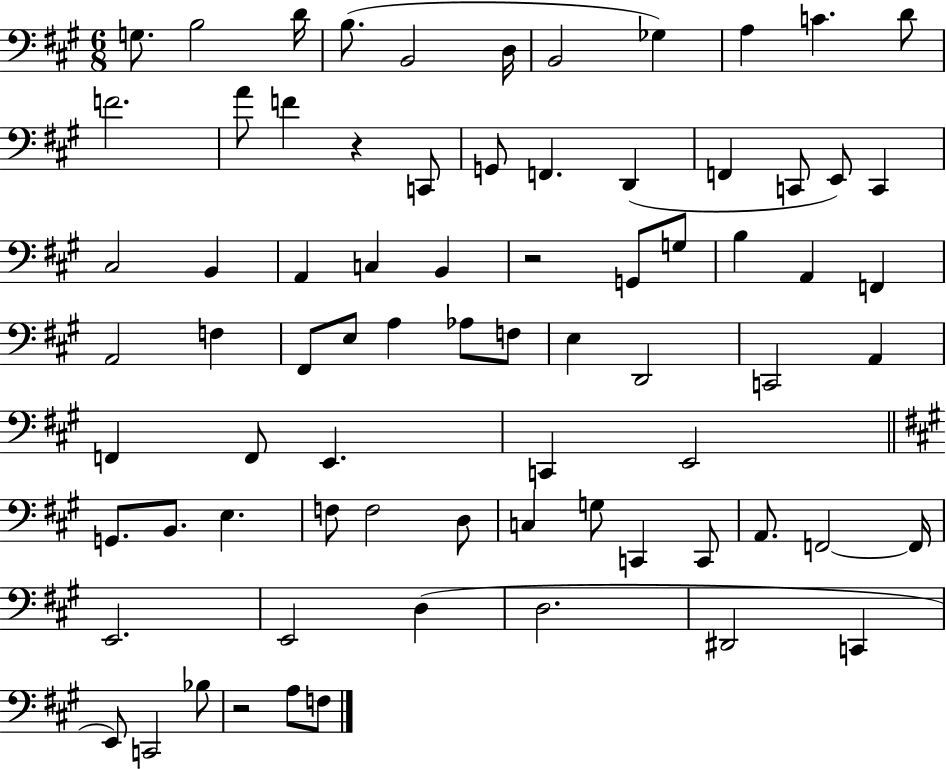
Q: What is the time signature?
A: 6/8